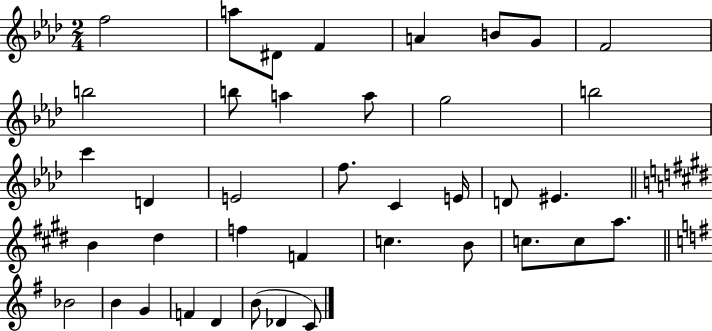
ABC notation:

X:1
T:
M:2/4
L:1/8
K:Ab
f4 | =a ^D F2 | =A2 =B G | F4 |
=b4 | =b =a2 =a | g4 | =b4 |
c'2 =D2 | =E4 | f3/2 C2 =E/2 | =D ^E3 ||
K:E
B2 d2 | =f2 =F2 | =c3 B | =c3/2 =c a3/2 ||
K:Em
_B4 | B2 G2 | =F2 D2 | (B _D2 C) |]